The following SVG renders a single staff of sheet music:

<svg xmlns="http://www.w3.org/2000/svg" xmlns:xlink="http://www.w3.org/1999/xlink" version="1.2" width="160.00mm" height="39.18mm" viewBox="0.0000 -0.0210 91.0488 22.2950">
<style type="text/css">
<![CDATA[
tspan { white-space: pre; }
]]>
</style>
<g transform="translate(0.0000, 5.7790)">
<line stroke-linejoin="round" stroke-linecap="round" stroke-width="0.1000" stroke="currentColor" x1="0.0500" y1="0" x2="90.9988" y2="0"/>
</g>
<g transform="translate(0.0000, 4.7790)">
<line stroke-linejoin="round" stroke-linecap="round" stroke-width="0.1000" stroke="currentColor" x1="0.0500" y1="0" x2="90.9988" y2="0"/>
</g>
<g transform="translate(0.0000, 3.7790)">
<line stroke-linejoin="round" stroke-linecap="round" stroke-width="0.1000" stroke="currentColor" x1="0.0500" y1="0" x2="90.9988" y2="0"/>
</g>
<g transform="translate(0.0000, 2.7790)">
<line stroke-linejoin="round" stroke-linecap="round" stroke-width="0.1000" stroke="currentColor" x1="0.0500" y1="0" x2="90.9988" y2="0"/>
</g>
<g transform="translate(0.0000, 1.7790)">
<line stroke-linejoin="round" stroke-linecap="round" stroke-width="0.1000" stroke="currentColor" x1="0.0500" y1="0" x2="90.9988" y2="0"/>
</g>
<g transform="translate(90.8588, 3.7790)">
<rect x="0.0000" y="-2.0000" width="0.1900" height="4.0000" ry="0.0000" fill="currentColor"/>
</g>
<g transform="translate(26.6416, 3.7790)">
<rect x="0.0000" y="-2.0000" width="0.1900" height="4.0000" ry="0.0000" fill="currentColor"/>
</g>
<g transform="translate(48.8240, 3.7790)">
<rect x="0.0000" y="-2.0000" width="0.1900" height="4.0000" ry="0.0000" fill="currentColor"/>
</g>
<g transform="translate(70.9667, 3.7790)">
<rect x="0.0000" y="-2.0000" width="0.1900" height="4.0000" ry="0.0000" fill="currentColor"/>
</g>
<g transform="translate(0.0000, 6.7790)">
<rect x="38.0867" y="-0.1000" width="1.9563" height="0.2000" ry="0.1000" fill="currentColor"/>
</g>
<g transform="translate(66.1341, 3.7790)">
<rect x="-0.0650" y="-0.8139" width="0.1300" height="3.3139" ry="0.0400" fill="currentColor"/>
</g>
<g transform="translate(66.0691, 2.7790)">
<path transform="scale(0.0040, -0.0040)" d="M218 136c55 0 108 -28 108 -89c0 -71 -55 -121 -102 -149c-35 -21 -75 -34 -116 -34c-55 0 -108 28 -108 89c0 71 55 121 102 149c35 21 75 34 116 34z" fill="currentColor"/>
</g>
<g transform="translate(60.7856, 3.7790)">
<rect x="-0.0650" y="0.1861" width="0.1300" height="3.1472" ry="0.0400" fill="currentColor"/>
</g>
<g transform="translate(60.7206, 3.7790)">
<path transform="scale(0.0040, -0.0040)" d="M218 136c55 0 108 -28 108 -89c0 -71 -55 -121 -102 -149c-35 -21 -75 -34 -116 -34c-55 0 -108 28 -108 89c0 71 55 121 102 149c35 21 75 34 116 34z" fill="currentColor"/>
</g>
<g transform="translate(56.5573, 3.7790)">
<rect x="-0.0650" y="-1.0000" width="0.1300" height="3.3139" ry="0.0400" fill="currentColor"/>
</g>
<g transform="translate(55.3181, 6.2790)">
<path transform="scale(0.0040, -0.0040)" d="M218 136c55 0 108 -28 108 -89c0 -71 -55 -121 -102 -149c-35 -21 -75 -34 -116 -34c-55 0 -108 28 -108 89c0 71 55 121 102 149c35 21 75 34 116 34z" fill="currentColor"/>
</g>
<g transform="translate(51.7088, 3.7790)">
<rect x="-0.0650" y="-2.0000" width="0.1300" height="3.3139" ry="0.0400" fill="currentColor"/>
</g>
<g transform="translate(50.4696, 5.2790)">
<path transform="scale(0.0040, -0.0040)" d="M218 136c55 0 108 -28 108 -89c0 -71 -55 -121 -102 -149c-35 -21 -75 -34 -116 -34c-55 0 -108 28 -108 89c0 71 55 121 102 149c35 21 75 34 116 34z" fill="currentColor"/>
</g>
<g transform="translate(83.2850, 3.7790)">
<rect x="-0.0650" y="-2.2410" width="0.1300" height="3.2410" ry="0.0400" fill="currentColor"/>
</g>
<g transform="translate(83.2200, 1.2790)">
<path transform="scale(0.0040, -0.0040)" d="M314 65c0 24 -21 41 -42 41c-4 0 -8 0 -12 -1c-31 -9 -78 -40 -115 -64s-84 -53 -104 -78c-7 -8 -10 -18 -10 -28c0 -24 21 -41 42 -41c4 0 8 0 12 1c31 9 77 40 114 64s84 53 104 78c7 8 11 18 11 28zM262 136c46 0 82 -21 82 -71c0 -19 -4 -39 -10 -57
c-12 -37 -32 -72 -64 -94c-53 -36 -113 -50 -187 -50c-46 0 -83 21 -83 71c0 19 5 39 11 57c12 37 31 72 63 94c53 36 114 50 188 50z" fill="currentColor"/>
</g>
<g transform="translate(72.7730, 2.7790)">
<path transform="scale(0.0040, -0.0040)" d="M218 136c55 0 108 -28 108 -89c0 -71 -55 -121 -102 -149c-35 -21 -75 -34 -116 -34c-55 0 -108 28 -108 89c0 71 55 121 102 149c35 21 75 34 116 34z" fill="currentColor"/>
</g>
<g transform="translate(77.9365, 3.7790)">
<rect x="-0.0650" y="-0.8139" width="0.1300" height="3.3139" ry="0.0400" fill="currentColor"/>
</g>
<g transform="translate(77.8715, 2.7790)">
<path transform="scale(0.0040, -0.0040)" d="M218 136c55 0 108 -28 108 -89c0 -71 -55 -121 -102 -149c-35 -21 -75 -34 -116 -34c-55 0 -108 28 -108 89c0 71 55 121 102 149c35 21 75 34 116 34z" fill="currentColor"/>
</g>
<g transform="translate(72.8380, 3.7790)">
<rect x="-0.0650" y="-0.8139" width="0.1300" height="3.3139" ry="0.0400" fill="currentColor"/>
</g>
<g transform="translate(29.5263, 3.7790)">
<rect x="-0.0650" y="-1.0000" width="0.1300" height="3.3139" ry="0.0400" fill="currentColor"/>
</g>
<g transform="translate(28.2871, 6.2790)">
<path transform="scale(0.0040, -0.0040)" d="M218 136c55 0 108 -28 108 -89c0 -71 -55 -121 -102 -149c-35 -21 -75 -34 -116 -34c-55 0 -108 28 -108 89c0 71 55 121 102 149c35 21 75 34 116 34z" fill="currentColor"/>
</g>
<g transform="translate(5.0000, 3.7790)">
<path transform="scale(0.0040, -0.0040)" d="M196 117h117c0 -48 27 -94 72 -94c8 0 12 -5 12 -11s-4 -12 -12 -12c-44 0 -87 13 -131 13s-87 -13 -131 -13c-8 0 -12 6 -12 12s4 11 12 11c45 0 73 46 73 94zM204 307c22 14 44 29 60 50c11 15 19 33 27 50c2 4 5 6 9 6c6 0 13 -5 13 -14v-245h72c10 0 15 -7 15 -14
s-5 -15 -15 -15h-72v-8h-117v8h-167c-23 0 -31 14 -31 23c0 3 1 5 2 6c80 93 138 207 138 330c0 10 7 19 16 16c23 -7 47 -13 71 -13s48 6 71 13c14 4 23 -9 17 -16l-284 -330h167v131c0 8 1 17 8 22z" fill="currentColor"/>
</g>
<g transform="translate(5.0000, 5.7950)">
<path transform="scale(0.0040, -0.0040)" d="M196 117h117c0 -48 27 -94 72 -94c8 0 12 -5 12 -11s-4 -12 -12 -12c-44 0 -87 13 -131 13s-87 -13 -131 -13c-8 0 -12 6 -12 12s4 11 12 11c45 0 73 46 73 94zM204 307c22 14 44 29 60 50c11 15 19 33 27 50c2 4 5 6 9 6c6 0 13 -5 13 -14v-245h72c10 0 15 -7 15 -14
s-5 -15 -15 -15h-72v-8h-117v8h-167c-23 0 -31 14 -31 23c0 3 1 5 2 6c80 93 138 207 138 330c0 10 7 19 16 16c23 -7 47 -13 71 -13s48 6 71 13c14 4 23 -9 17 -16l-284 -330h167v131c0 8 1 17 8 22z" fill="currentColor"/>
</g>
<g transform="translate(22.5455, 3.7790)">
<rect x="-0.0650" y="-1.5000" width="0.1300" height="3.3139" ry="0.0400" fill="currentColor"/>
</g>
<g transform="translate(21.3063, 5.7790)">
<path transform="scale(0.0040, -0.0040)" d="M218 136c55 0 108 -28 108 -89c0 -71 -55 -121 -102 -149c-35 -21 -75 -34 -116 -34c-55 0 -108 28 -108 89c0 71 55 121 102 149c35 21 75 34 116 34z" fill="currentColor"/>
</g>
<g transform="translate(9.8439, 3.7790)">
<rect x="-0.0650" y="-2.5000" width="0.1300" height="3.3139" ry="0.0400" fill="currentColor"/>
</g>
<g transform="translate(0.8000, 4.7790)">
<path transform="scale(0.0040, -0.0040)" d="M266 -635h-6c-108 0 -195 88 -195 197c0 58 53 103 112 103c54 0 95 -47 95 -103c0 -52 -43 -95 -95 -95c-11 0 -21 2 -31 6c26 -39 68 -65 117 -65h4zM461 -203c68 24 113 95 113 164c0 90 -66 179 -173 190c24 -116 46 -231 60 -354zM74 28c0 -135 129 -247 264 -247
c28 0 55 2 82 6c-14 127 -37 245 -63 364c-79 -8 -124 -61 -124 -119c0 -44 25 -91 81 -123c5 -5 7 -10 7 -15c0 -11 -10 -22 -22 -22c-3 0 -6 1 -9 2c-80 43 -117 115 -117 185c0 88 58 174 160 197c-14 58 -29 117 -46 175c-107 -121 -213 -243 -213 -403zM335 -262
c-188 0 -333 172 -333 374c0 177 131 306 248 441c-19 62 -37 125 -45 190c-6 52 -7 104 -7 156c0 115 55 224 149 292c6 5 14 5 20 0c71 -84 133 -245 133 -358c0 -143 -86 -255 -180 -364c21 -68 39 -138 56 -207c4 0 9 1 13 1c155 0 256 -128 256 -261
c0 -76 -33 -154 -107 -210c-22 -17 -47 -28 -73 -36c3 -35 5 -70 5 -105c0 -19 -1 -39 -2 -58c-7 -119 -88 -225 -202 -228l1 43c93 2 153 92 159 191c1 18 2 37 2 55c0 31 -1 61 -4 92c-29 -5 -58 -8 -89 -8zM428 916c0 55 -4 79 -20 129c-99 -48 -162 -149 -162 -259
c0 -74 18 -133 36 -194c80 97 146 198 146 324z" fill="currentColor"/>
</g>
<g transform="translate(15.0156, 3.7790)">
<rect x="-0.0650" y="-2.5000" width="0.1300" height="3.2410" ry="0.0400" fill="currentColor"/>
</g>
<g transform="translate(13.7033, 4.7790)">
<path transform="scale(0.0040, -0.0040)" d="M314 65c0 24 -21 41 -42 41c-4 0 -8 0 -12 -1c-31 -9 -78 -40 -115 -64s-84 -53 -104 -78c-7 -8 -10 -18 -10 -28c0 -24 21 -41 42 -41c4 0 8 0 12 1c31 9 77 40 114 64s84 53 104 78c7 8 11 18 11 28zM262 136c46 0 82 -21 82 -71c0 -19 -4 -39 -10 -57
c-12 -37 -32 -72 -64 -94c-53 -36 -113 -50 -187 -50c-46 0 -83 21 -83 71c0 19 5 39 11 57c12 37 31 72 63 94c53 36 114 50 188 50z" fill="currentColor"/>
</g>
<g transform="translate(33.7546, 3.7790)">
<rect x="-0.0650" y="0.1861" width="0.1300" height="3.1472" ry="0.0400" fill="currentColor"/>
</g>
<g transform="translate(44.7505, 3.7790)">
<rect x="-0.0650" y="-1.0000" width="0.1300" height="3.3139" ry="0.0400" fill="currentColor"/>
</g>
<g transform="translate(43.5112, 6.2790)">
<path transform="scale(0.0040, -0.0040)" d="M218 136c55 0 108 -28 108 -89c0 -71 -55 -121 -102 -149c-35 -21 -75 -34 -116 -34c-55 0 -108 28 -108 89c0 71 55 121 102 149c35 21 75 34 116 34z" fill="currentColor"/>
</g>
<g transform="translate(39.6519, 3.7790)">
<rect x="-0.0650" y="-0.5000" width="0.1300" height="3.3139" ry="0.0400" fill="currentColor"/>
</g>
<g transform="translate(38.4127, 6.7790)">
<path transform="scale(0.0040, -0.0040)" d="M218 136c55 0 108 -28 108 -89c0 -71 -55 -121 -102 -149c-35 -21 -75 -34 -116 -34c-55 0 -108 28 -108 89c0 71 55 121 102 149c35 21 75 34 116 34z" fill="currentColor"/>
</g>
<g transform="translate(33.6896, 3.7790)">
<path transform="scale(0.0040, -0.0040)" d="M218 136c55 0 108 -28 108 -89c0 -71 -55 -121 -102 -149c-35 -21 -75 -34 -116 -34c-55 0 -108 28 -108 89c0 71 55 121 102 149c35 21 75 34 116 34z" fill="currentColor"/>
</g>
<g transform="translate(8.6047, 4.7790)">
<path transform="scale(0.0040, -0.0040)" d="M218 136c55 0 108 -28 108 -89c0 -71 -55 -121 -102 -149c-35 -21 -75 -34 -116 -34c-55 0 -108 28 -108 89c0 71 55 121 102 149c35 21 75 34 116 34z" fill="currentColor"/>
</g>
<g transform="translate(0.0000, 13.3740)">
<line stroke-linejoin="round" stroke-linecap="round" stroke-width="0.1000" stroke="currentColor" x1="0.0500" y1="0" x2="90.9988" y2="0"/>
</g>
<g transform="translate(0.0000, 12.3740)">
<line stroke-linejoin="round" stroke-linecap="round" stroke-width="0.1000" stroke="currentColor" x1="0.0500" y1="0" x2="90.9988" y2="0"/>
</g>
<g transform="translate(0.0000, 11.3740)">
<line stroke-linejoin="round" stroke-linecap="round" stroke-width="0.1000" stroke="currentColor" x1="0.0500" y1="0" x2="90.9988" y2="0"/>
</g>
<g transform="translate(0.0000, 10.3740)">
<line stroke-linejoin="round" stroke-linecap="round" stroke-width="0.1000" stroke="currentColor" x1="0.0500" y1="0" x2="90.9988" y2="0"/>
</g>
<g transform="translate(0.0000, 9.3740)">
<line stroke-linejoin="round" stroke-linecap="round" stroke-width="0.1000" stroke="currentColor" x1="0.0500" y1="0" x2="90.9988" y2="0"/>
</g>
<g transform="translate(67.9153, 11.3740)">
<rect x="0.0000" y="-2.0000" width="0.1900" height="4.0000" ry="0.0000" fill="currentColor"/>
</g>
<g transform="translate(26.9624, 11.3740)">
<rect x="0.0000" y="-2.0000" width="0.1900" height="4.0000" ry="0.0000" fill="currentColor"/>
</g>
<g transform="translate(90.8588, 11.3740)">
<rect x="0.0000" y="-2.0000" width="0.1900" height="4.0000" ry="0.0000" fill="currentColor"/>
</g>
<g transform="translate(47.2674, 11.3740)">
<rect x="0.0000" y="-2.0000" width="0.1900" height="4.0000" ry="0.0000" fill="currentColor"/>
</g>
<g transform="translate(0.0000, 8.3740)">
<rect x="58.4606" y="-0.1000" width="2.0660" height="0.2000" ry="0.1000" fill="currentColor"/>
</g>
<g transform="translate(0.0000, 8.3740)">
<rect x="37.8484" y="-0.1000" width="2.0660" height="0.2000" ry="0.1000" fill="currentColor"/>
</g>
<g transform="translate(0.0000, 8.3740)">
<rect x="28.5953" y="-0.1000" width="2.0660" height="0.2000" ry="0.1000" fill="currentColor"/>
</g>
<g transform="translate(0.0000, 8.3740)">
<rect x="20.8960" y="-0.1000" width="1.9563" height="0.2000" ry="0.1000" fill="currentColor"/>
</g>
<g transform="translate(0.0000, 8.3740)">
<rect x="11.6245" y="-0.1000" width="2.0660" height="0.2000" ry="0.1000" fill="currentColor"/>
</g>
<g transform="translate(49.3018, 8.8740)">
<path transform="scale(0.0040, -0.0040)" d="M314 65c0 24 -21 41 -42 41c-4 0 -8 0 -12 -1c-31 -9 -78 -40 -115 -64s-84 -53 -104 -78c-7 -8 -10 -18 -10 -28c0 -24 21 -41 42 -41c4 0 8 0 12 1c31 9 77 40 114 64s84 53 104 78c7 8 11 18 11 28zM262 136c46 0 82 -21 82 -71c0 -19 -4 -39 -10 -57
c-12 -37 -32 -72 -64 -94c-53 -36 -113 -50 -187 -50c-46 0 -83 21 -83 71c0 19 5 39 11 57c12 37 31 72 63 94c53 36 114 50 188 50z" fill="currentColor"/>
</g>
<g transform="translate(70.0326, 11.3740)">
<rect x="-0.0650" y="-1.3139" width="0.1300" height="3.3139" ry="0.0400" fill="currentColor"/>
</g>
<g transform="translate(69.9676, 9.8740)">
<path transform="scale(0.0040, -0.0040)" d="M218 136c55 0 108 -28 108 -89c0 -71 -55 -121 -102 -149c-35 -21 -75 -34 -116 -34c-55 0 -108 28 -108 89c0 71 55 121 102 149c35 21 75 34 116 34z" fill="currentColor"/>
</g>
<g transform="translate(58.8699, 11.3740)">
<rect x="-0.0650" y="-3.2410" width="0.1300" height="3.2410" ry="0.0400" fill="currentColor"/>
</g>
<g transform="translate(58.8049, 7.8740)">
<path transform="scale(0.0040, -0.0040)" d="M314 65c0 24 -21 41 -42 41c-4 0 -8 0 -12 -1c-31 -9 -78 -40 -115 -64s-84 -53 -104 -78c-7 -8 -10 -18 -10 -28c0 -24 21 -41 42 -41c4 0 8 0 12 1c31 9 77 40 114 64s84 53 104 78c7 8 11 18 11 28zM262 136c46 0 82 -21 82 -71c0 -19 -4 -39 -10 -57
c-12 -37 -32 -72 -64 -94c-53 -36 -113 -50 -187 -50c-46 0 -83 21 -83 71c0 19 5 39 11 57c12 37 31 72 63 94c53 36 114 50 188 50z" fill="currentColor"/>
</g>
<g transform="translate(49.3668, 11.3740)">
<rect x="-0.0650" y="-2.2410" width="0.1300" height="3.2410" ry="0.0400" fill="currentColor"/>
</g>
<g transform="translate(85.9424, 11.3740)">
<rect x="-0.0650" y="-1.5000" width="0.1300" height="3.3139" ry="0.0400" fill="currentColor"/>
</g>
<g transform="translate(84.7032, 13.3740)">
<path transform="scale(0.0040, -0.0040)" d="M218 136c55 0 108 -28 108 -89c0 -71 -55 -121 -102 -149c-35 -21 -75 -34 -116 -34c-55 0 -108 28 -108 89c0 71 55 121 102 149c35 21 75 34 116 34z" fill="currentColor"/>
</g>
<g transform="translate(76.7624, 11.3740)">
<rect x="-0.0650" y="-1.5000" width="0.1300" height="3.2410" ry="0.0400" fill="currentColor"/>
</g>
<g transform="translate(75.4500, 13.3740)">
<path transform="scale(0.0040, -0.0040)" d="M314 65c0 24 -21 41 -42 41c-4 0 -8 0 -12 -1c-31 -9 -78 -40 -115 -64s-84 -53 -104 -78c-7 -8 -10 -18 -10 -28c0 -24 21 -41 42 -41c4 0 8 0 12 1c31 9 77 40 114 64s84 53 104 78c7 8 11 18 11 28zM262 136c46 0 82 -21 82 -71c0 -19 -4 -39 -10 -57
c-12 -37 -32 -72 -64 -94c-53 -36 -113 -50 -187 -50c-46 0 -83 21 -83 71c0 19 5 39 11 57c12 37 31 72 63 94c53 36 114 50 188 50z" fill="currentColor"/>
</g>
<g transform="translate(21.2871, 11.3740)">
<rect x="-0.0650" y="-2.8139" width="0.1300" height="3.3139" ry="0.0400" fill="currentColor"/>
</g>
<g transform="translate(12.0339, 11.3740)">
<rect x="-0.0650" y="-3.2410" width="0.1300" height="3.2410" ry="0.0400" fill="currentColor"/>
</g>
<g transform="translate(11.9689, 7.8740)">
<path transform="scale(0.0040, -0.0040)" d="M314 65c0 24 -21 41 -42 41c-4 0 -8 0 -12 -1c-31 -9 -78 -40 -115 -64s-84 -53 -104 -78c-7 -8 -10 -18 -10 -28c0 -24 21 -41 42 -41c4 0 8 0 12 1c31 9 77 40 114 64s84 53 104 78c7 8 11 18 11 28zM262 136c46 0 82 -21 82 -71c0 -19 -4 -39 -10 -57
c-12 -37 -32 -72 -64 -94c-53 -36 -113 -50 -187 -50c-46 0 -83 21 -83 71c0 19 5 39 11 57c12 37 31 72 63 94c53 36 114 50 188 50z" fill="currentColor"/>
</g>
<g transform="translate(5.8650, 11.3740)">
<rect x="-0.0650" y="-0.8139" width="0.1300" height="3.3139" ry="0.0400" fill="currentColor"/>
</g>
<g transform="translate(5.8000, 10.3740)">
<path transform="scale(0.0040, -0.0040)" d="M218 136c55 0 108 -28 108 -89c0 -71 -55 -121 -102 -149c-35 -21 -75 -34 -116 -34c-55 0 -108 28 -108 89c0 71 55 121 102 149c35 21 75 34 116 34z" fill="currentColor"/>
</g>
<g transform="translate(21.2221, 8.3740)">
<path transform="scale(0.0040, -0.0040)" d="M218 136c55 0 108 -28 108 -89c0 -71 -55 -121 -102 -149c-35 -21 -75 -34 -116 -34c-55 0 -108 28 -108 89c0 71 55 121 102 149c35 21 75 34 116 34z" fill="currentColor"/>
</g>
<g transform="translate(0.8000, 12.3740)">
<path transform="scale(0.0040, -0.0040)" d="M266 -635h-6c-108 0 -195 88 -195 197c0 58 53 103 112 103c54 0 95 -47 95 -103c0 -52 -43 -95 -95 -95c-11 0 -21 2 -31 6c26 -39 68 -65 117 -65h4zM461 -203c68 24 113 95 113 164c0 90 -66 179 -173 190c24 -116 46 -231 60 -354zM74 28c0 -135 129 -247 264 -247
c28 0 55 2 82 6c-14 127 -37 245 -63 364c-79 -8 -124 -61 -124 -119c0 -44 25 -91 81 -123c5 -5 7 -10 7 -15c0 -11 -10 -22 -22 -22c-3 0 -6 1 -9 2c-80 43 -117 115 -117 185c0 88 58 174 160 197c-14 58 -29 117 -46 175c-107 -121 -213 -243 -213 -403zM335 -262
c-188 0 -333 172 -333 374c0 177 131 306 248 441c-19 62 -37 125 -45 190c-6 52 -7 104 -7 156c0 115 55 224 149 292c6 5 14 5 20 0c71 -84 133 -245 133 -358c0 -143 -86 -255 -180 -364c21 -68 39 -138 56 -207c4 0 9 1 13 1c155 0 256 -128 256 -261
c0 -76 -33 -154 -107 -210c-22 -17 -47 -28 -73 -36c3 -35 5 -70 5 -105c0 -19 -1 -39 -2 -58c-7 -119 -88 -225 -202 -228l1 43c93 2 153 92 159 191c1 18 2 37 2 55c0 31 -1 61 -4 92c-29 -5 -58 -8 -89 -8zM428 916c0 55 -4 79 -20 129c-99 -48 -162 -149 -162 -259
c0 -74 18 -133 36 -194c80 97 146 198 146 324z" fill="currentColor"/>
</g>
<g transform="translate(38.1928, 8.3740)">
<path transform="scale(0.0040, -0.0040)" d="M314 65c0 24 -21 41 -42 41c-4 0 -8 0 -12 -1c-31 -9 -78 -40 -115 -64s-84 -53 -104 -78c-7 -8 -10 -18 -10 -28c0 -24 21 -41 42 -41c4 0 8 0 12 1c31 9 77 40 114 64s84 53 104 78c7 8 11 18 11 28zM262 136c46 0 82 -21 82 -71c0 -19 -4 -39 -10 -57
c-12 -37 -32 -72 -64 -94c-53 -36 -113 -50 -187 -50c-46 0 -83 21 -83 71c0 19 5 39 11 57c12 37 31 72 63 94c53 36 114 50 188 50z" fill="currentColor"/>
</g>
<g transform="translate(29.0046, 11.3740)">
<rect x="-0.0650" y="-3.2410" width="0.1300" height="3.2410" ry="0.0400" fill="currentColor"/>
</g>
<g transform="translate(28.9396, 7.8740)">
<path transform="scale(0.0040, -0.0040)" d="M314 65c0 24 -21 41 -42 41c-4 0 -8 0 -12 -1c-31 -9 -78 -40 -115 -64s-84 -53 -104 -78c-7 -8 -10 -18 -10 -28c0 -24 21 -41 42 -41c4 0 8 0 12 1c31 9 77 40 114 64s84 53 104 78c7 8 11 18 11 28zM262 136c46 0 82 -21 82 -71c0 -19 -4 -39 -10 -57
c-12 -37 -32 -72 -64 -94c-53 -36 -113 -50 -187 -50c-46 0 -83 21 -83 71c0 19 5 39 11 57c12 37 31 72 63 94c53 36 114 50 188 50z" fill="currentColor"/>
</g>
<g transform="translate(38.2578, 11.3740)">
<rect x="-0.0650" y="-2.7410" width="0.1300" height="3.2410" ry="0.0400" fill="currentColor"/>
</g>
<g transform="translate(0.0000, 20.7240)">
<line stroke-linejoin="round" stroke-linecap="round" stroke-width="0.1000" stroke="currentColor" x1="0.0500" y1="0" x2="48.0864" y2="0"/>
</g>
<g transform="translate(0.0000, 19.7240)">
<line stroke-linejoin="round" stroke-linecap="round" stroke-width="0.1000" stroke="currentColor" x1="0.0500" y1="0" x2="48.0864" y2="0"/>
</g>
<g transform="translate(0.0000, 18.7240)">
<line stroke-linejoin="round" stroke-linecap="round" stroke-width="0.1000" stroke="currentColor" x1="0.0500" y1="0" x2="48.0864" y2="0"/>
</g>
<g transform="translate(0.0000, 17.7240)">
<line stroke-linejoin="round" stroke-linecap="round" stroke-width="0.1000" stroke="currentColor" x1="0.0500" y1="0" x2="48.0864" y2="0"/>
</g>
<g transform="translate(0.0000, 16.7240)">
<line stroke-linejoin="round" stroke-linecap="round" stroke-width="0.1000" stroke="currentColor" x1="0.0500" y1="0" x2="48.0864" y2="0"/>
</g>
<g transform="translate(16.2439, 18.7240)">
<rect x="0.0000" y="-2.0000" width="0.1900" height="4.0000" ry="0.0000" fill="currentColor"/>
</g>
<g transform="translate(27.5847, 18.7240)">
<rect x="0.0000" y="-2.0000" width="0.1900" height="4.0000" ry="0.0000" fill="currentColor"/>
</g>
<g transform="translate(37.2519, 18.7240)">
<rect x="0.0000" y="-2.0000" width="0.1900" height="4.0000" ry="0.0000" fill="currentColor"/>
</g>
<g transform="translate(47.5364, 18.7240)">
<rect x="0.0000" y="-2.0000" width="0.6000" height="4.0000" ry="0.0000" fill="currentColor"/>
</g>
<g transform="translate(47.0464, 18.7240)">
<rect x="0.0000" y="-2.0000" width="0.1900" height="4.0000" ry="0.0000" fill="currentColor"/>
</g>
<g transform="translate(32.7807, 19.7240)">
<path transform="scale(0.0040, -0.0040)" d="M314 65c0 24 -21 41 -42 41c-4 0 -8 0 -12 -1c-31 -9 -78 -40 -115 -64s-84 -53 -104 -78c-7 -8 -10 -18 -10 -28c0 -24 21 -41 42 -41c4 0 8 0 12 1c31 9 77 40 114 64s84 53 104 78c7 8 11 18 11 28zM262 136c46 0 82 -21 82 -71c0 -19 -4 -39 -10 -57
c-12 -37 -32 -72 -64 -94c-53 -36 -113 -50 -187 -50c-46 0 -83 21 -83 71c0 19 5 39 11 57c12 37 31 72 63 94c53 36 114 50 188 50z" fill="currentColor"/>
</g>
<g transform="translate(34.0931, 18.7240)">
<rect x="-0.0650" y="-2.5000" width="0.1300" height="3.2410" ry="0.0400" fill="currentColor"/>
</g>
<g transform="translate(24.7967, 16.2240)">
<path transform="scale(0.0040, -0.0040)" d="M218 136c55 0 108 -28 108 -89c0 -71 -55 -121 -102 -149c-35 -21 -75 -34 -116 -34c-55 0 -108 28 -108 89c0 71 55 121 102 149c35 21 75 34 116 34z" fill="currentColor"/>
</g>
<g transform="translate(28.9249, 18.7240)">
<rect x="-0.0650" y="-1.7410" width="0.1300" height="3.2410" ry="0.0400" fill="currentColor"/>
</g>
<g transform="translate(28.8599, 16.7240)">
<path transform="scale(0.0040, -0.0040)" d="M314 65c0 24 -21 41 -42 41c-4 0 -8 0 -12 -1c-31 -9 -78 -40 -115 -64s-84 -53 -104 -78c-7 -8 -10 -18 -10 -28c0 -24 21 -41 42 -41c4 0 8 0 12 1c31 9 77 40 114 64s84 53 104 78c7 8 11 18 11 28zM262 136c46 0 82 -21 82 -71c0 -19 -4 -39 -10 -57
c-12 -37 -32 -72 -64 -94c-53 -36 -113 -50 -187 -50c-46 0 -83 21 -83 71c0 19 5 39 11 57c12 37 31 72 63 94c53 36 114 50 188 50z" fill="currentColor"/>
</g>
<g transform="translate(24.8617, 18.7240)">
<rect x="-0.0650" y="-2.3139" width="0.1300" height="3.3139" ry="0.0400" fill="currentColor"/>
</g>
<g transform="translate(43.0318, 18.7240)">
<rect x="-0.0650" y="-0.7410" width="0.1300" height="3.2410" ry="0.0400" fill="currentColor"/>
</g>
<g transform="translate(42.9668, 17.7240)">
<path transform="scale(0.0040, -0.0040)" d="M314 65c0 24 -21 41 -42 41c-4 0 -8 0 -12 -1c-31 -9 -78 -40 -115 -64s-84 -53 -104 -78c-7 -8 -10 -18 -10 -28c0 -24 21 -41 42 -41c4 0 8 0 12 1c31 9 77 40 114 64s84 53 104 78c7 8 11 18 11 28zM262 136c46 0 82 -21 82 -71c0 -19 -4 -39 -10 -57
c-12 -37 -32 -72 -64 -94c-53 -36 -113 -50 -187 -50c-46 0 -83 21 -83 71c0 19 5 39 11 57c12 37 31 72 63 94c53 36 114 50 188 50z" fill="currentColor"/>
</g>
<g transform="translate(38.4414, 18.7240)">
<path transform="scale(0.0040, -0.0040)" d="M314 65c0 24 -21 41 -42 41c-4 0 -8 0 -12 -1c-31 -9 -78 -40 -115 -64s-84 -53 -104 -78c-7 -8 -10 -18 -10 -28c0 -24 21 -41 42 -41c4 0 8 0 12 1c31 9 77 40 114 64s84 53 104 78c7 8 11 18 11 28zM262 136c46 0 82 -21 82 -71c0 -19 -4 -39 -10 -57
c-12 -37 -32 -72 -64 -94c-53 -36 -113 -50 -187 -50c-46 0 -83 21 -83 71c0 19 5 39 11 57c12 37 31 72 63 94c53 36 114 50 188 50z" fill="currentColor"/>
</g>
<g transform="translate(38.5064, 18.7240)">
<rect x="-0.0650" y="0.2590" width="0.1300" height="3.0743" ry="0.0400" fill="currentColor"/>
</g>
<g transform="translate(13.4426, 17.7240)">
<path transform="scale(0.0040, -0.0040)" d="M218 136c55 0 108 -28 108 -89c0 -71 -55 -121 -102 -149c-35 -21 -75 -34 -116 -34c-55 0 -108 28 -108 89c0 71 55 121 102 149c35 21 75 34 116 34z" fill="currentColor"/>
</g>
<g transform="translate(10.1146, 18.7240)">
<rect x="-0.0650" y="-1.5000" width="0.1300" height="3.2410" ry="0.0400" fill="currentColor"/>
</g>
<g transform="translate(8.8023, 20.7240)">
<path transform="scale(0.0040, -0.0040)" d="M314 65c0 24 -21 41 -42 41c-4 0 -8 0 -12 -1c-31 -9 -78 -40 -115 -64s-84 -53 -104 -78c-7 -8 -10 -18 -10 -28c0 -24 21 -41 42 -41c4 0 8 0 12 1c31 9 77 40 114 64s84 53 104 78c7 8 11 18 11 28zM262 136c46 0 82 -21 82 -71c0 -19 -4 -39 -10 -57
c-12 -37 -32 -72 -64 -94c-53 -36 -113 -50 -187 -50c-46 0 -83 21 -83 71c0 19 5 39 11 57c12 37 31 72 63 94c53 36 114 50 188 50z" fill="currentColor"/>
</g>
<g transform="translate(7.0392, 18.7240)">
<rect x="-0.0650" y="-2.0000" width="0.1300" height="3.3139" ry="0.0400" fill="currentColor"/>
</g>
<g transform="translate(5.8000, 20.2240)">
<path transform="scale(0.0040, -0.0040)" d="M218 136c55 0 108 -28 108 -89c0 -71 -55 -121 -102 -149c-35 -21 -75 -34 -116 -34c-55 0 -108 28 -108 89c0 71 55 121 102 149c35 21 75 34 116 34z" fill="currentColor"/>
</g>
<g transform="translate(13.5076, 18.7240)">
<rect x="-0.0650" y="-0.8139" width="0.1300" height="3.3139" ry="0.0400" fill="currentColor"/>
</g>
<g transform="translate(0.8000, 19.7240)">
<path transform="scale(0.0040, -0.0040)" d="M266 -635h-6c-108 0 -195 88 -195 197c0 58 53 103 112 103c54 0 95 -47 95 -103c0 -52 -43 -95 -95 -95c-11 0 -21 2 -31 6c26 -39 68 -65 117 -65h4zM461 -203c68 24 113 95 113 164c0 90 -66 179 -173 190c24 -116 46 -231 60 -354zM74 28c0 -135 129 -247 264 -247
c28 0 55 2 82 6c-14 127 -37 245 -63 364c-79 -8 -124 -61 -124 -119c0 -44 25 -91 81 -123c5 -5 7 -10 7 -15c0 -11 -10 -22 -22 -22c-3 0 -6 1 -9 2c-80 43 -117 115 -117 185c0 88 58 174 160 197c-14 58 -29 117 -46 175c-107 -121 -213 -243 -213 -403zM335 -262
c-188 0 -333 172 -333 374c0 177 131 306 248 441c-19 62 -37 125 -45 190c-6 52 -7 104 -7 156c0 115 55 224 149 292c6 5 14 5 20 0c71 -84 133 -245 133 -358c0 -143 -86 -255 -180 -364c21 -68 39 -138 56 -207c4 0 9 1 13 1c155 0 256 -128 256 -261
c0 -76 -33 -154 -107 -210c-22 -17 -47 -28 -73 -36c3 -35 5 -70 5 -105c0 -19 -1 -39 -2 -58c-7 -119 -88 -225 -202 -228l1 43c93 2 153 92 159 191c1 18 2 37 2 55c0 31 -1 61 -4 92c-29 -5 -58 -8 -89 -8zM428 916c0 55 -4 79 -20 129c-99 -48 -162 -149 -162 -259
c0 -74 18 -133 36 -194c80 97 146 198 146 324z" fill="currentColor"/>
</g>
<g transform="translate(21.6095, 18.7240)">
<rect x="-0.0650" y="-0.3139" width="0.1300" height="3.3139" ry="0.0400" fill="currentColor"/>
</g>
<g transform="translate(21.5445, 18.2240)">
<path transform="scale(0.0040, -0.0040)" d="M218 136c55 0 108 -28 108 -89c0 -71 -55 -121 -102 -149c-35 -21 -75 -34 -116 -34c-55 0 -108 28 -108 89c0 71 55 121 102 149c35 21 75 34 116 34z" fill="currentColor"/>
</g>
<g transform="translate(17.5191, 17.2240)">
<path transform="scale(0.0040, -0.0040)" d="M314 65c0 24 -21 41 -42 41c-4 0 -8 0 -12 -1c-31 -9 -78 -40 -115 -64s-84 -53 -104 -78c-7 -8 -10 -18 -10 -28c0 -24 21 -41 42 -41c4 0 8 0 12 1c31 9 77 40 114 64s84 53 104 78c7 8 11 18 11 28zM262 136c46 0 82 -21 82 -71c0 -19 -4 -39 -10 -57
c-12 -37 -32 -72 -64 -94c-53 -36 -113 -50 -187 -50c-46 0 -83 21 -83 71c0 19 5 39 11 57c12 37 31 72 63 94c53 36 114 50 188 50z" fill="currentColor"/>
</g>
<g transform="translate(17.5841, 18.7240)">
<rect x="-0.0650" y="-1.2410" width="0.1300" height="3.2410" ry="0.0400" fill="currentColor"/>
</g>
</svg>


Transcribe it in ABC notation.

X:1
T:
M:4/4
L:1/8
K:C
G2 G4 E2 | D2 B2 C2 D2 | F2 D2 B2 d2 | d2 d2 g4 |
d2 b4 a2 | b4 a4 | g4 b4 | e2 E4 E2 |
F2 E4 d2 | e4 c2 g2 | f4 G4 | B4 d4 |]